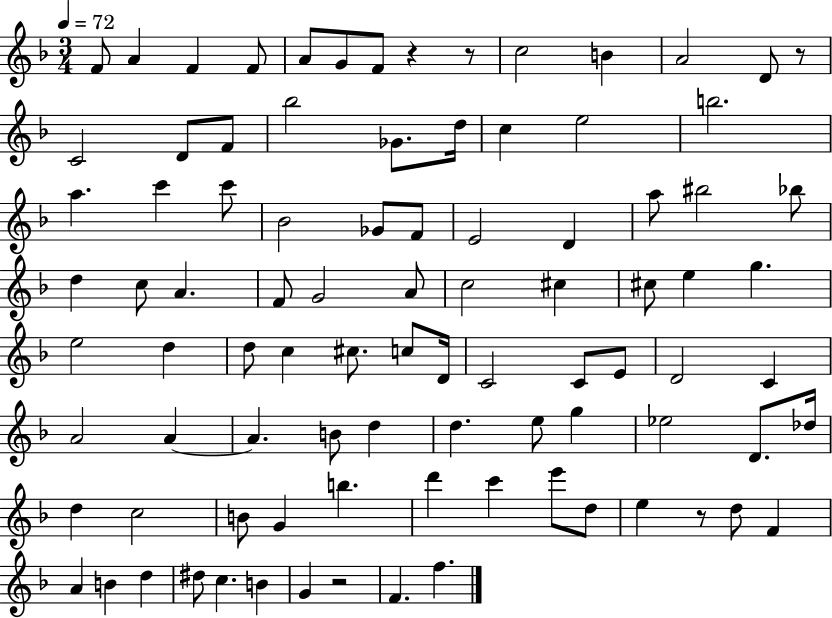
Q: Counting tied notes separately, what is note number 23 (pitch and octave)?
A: C6